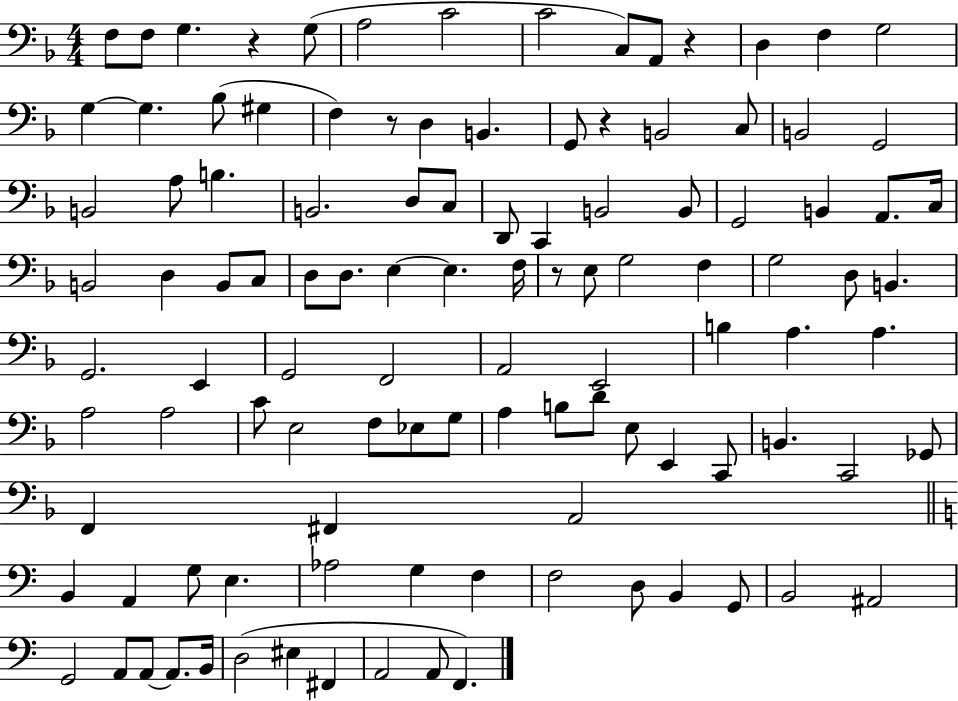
{
  \clef bass
  \numericTimeSignature
  \time 4/4
  \key f \major
  f8 f8 g4. r4 g8( | a2 c'2 | c'2 c8) a,8 r4 | d4 f4 g2 | \break g4~ g4. bes8( gis4 | f4) r8 d4 b,4. | g,8 r4 b,2 c8 | b,2 g,2 | \break b,2 a8 b4. | b,2. d8 c8 | d,8 c,4 b,2 b,8 | g,2 b,4 a,8. c16 | \break b,2 d4 b,8 c8 | d8 d8. e4~ e4. f16 | r8 e8 g2 f4 | g2 d8 b,4. | \break g,2. e,4 | g,2 f,2 | a,2 e,2 | b4 a4. a4. | \break a2 a2 | c'8 e2 f8 ees8 g8 | a4 b8 d'8 e8 e,4 c,8 | b,4. c,2 ges,8 | \break f,4 fis,4 a,2 | \bar "||" \break \key c \major b,4 a,4 g8 e4. | aes2 g4 f4 | f2 d8 b,4 g,8 | b,2 ais,2 | \break g,2 a,8 a,8~ a,8. b,16 | d2( eis4 fis,4 | a,2 a,8 f,4.) | \bar "|."
}